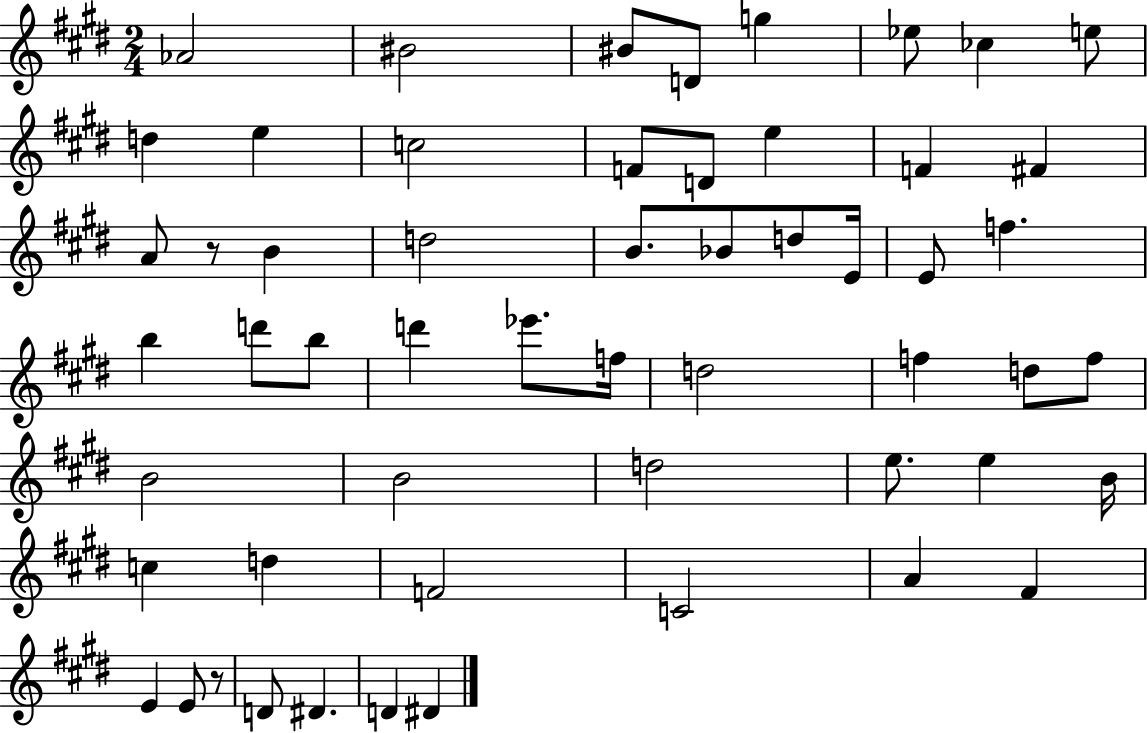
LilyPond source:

{
  \clef treble
  \numericTimeSignature
  \time 2/4
  \key e \major
  aes'2 | bis'2 | bis'8 d'8 g''4 | ees''8 ces''4 e''8 | \break d''4 e''4 | c''2 | f'8 d'8 e''4 | f'4 fis'4 | \break a'8 r8 b'4 | d''2 | b'8. bes'8 d''8 e'16 | e'8 f''4. | \break b''4 d'''8 b''8 | d'''4 ees'''8. f''16 | d''2 | f''4 d''8 f''8 | \break b'2 | b'2 | d''2 | e''8. e''4 b'16 | \break c''4 d''4 | f'2 | c'2 | a'4 fis'4 | \break e'4 e'8 r8 | d'8 dis'4. | d'4 dis'4 | \bar "|."
}